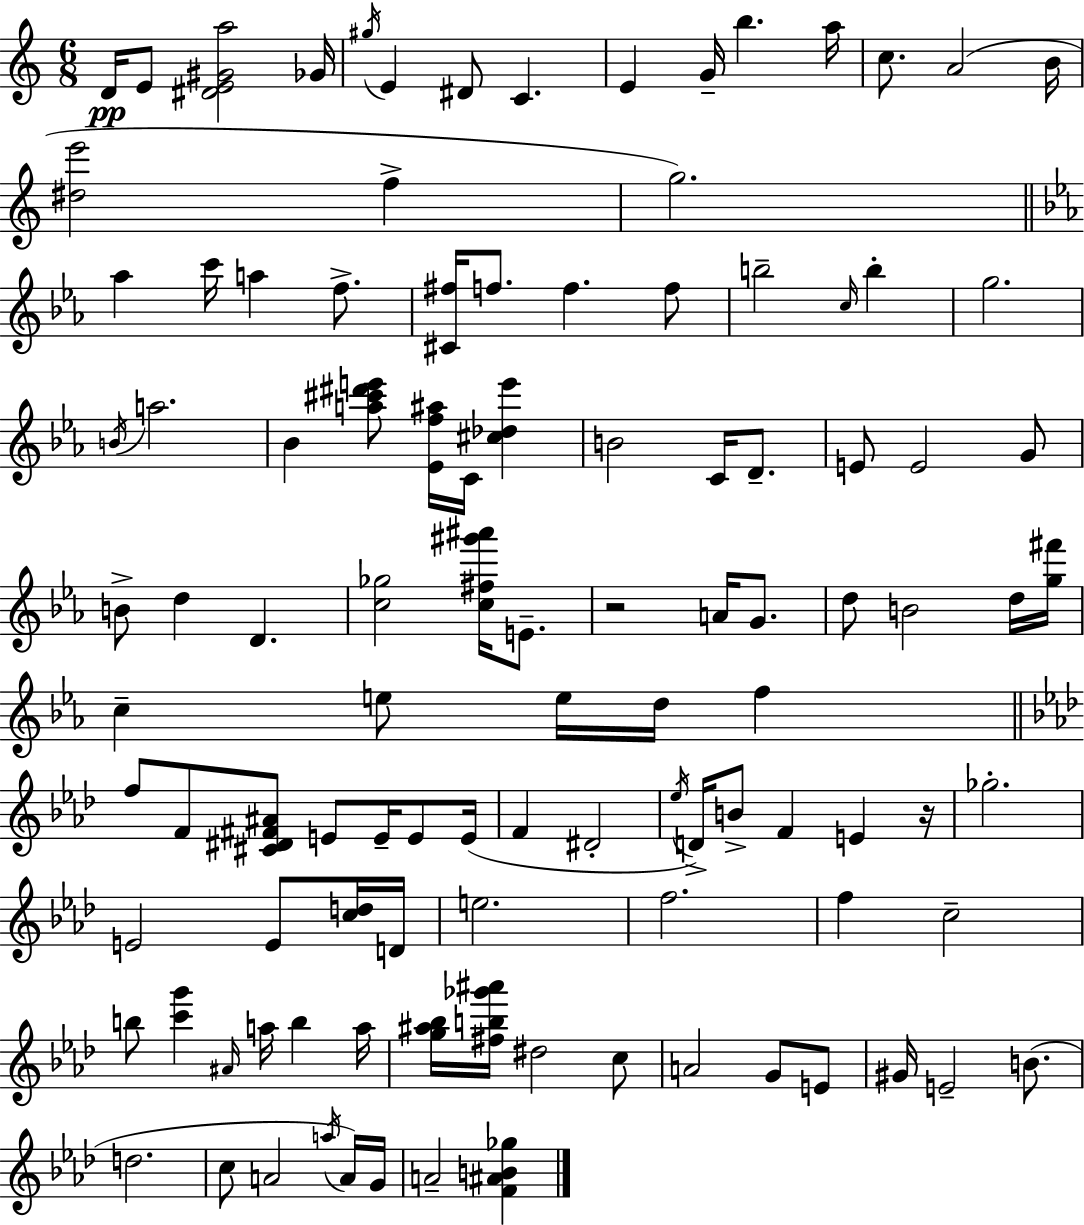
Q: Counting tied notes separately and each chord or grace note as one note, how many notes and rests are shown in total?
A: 109